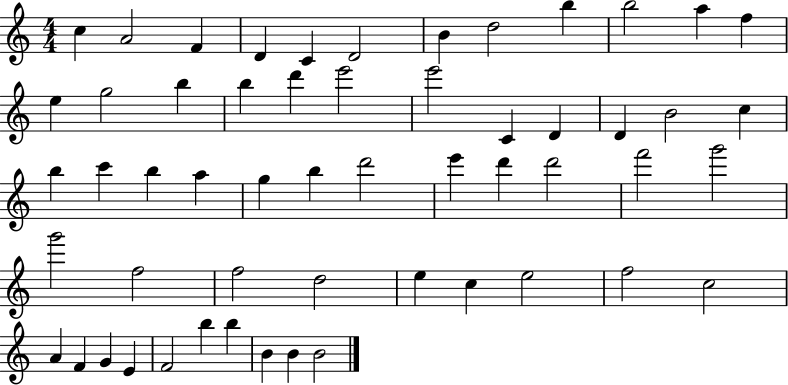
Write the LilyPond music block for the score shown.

{
  \clef treble
  \numericTimeSignature
  \time 4/4
  \key c \major
  c''4 a'2 f'4 | d'4 c'4 d'2 | b'4 d''2 b''4 | b''2 a''4 f''4 | \break e''4 g''2 b''4 | b''4 d'''4 e'''2 | e'''2 c'4 d'4 | d'4 b'2 c''4 | \break b''4 c'''4 b''4 a''4 | g''4 b''4 d'''2 | e'''4 d'''4 d'''2 | f'''2 g'''2 | \break g'''2 f''2 | f''2 d''2 | e''4 c''4 e''2 | f''2 c''2 | \break a'4 f'4 g'4 e'4 | f'2 b''4 b''4 | b'4 b'4 b'2 | \bar "|."
}